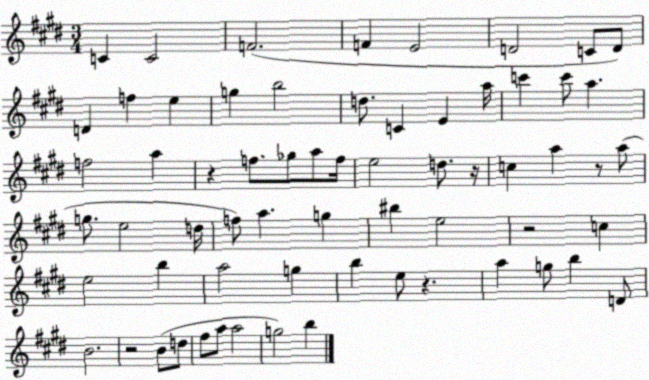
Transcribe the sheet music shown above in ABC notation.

X:1
T:
M:3/4
L:1/8
K:E
=C2 =C4 | (=F6 | =F2 E4 | =D4 =C =D) |
=D2 =f2 e2 | =g2 b4 | =d3/2 =C2 E2 a/2 | =c'2 =c' a3 |
=f4 a2 | z2 =f3/2 _g a =f/2 | e4 =d3/2 z/2 | =c2 a2 z (a |
=g3/2 e4 =d/2 | =f) a3 =g2 | ^b2 e4 | z4 =c2 |
e4 b2 | a4 =g2 | b2 e z3 | a2 =g b2 =D |
B6 | z4 (B =d | f a a4 | =g4) b2 |]